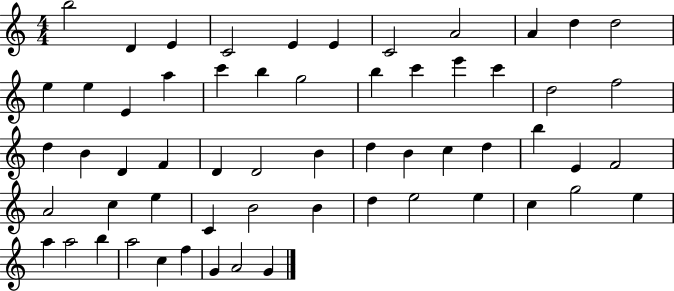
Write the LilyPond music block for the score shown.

{
  \clef treble
  \numericTimeSignature
  \time 4/4
  \key c \major
  b''2 d'4 e'4 | c'2 e'4 e'4 | c'2 a'2 | a'4 d''4 d''2 | \break e''4 e''4 e'4 a''4 | c'''4 b''4 g''2 | b''4 c'''4 e'''4 c'''4 | d''2 f''2 | \break d''4 b'4 d'4 f'4 | d'4 d'2 b'4 | d''4 b'4 c''4 d''4 | b''4 e'4 f'2 | \break a'2 c''4 e''4 | c'4 b'2 b'4 | d''4 e''2 e''4 | c''4 g''2 e''4 | \break a''4 a''2 b''4 | a''2 c''4 f''4 | g'4 a'2 g'4 | \bar "|."
}